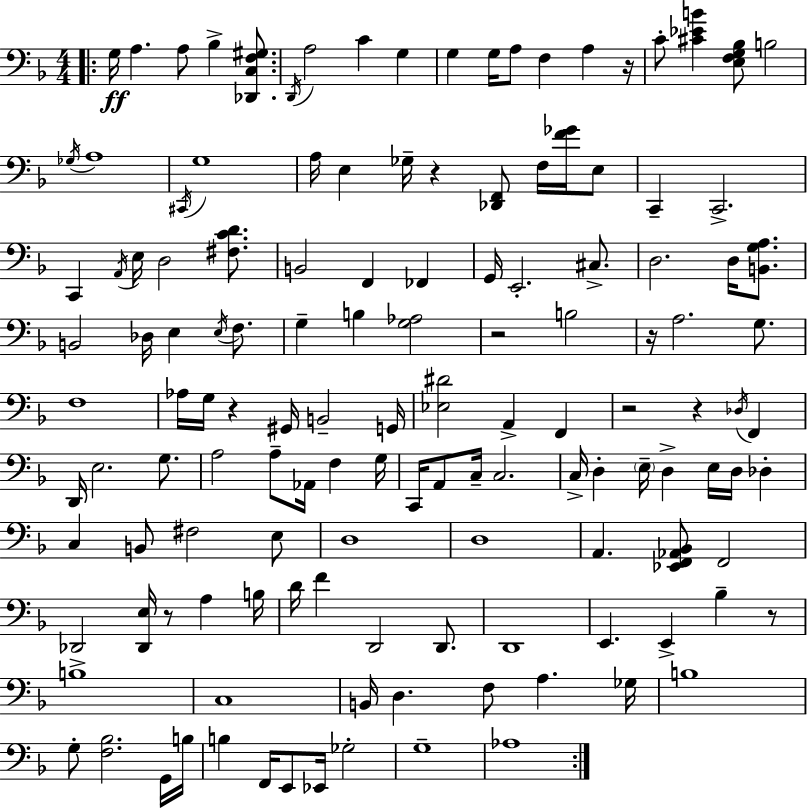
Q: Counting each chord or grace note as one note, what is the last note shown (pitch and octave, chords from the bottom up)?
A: Ab3